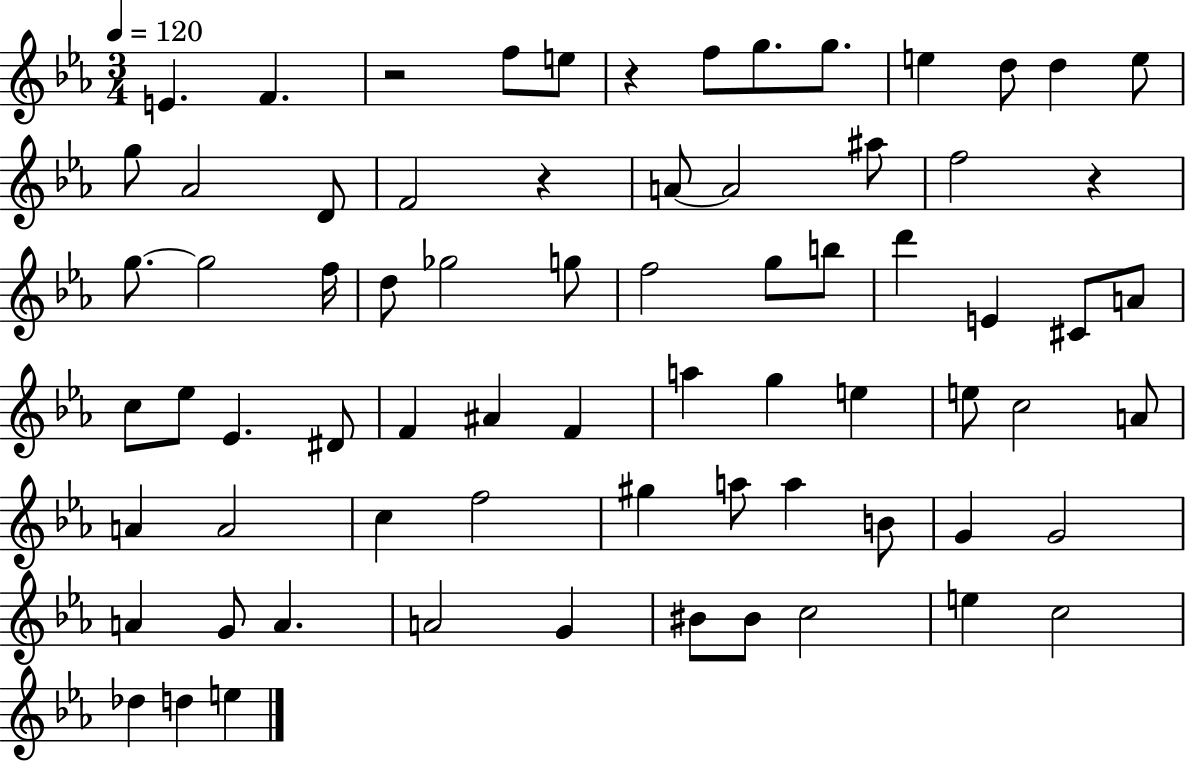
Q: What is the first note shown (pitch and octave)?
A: E4